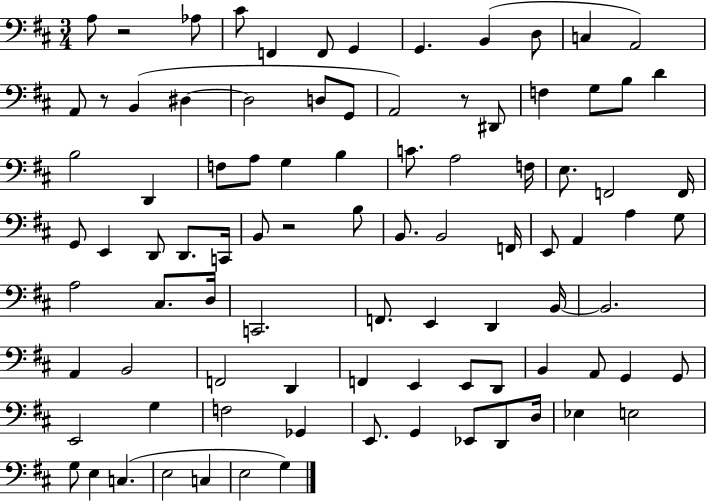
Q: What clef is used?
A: bass